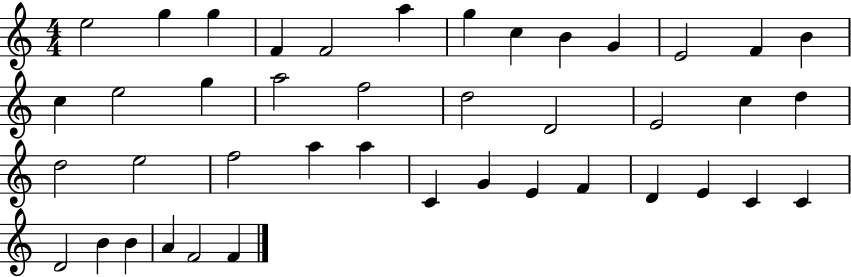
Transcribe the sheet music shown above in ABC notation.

X:1
T:
M:4/4
L:1/8
K:C
e4 g2 g2 | F2 F4 a2 | g2 c2 B2 G2 | E4 F2 B2 |
c2 e4 g2 | a4 f4 | d4 D4 | E4 c2 d2 |
d4 e4 | f4 a2 a2 | C2 G2 E2 F2 | D2 E2 C2 C2 |
D4 B2 B2 | A2 F4 F2 |]